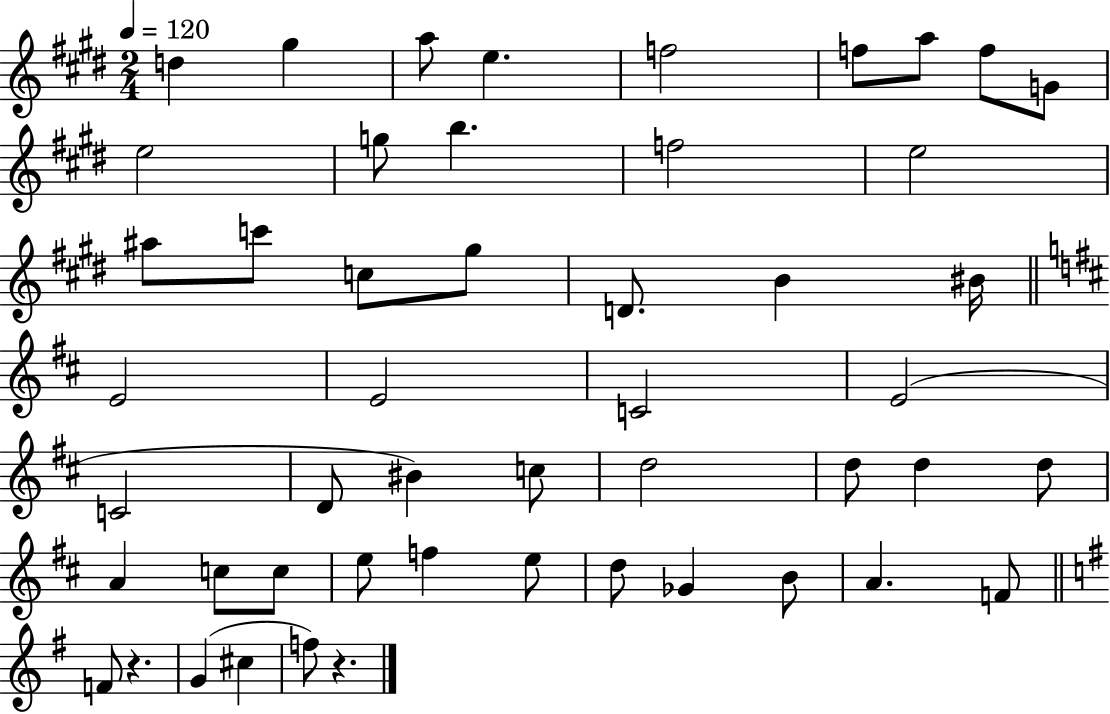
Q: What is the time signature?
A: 2/4